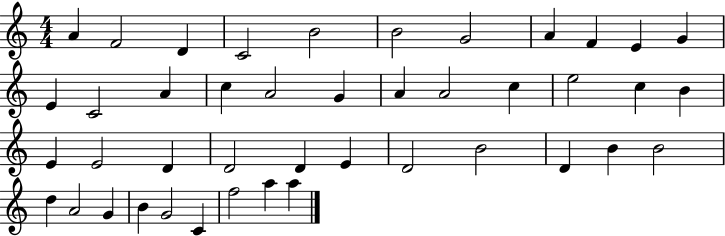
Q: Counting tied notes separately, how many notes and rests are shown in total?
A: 43